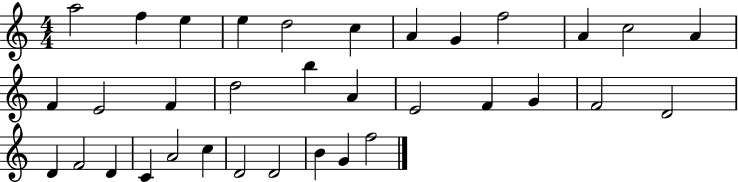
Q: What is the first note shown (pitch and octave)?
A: A5